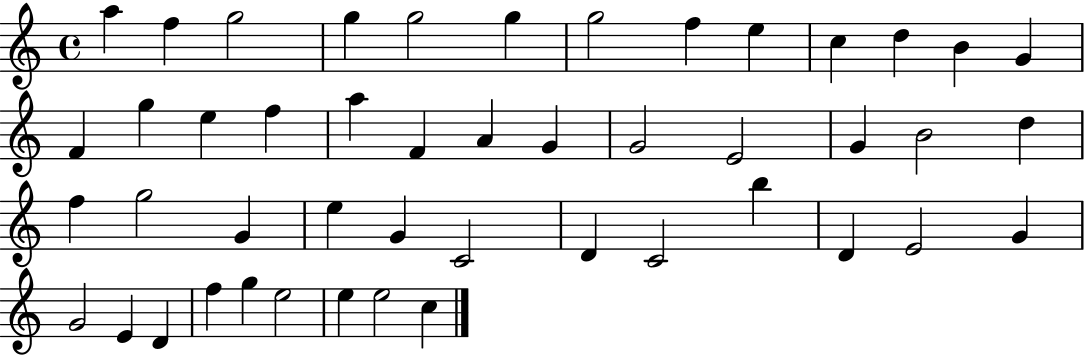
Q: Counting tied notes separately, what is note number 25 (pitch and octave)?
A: B4